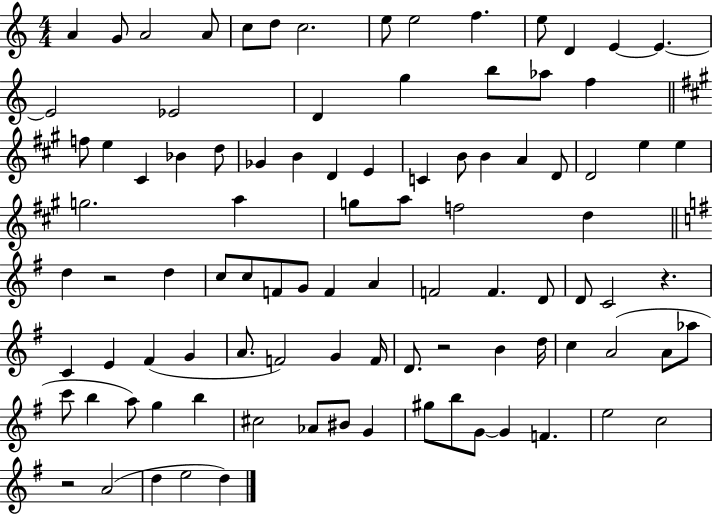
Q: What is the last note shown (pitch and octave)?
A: D5